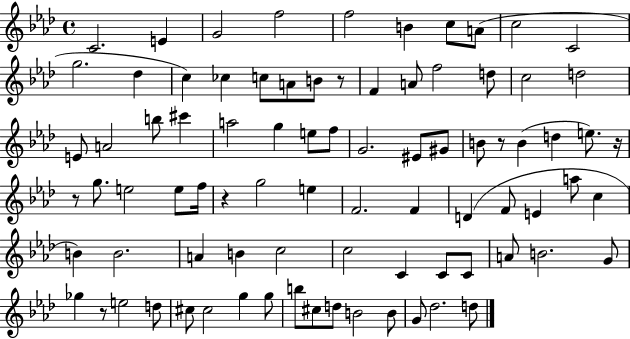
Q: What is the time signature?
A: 4/4